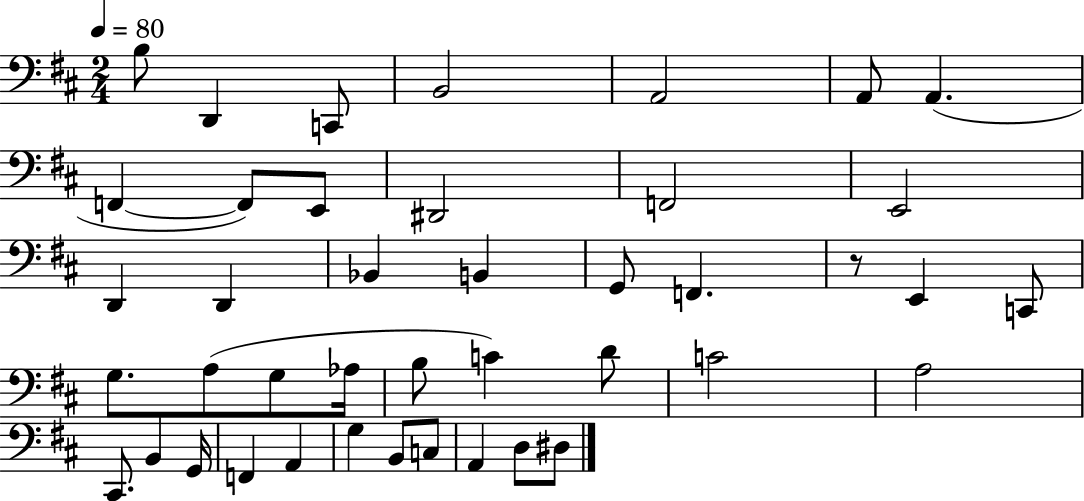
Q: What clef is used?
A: bass